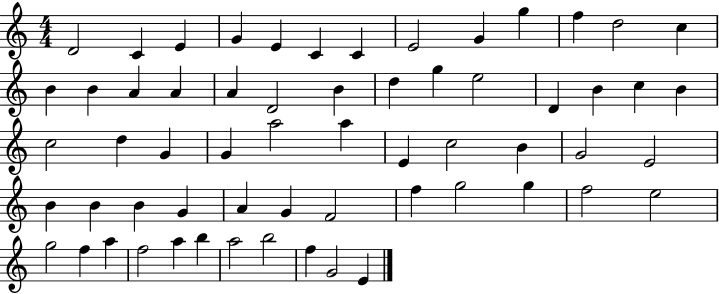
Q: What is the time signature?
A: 4/4